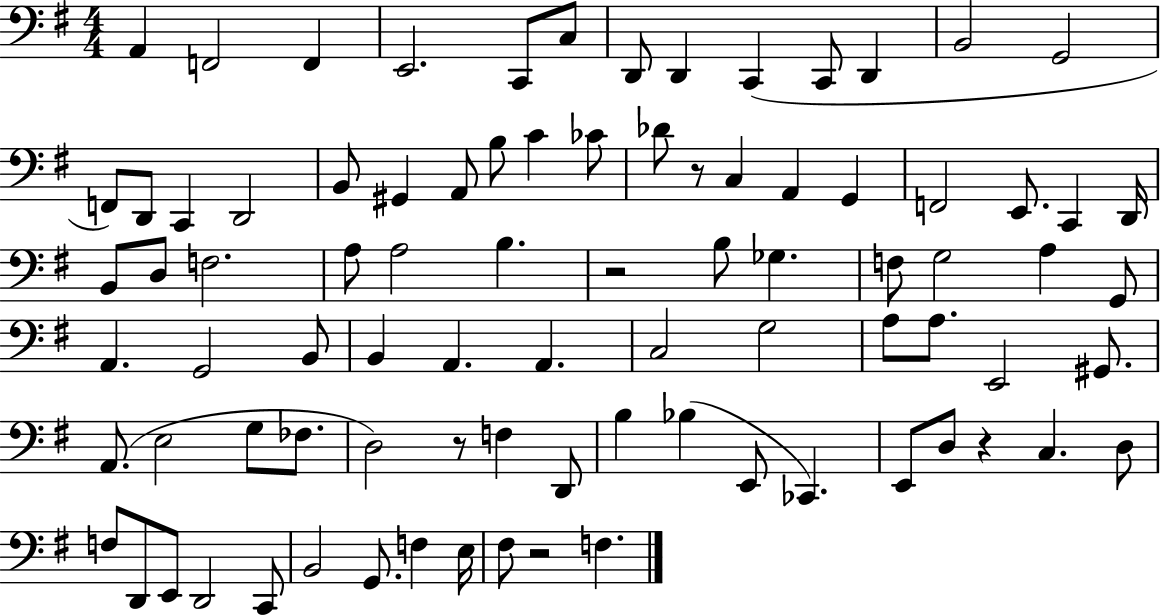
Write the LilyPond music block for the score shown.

{
  \clef bass
  \numericTimeSignature
  \time 4/4
  \key g \major
  a,4 f,2 f,4 | e,2. c,8 c8 | d,8 d,4 c,4( c,8 d,4 | b,2 g,2 | \break f,8) d,8 c,4 d,2 | b,8 gis,4 a,8 b8 c'4 ces'8 | des'8 r8 c4 a,4 g,4 | f,2 e,8. c,4 d,16 | \break b,8 d8 f2. | a8 a2 b4. | r2 b8 ges4. | f8 g2 a4 g,8 | \break a,4. g,2 b,8 | b,4 a,4. a,4. | c2 g2 | a8 a8. e,2 gis,8. | \break a,8.( e2 g8 fes8. | d2) r8 f4 d,8 | b4 bes4( e,8 ces,4.) | e,8 d8 r4 c4. d8 | \break f8 d,8 e,8 d,2 c,8 | b,2 g,8. f4 e16 | fis8 r2 f4. | \bar "|."
}